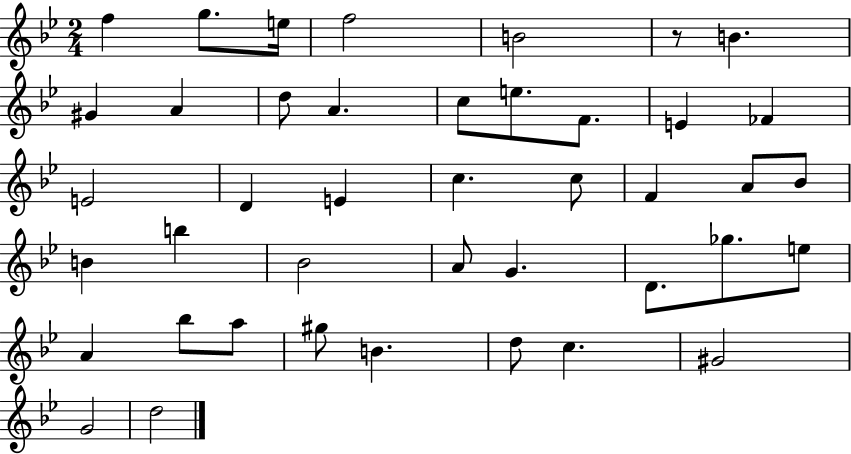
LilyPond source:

{
  \clef treble
  \numericTimeSignature
  \time 2/4
  \key bes \major
  f''4 g''8. e''16 | f''2 | b'2 | r8 b'4. | \break gis'4 a'4 | d''8 a'4. | c''8 e''8. f'8. | e'4 fes'4 | \break e'2 | d'4 e'4 | c''4. c''8 | f'4 a'8 bes'8 | \break b'4 b''4 | bes'2 | a'8 g'4. | d'8. ges''8. e''8 | \break a'4 bes''8 a''8 | gis''8 b'4. | d''8 c''4. | gis'2 | \break g'2 | d''2 | \bar "|."
}